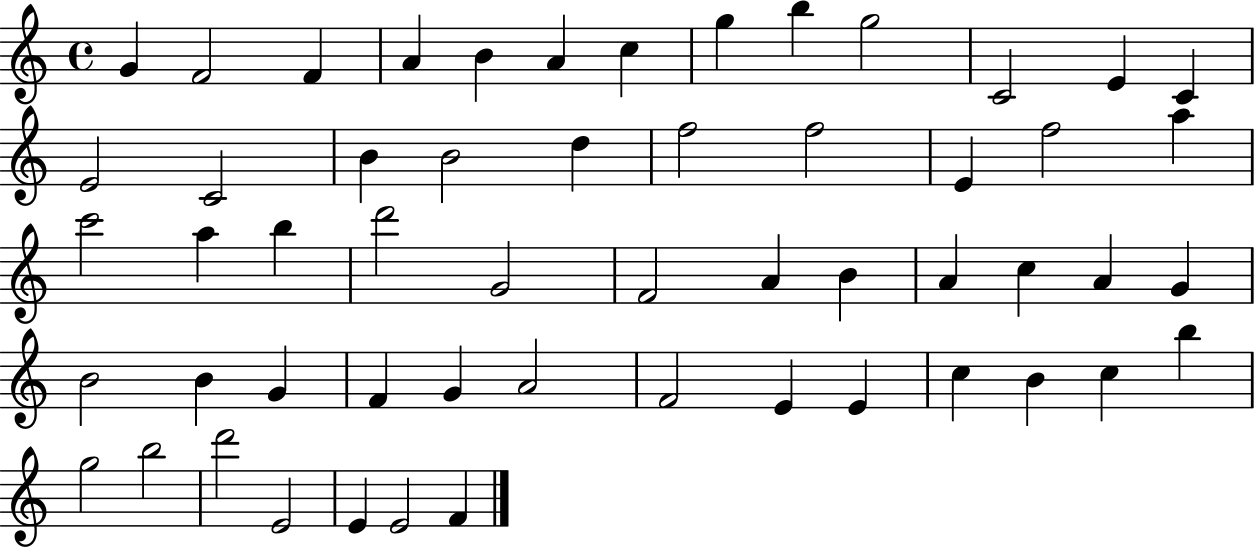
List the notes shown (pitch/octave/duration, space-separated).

G4/q F4/h F4/q A4/q B4/q A4/q C5/q G5/q B5/q G5/h C4/h E4/q C4/q E4/h C4/h B4/q B4/h D5/q F5/h F5/h E4/q F5/h A5/q C6/h A5/q B5/q D6/h G4/h F4/h A4/q B4/q A4/q C5/q A4/q G4/q B4/h B4/q G4/q F4/q G4/q A4/h F4/h E4/q E4/q C5/q B4/q C5/q B5/q G5/h B5/h D6/h E4/h E4/q E4/h F4/q